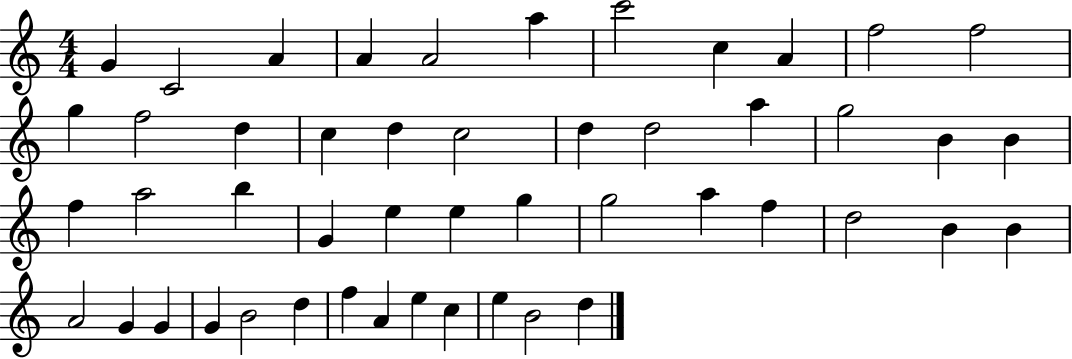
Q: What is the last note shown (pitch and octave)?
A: D5